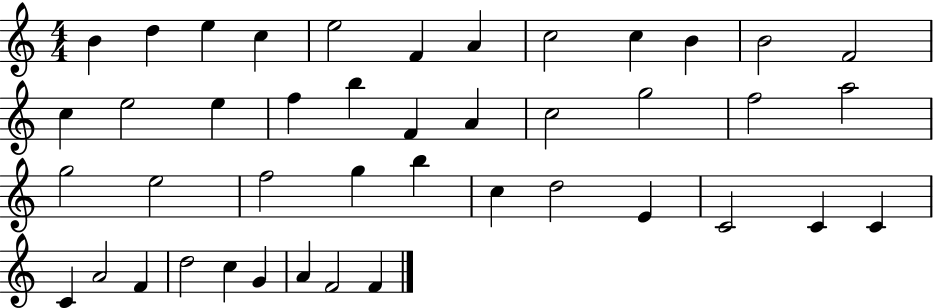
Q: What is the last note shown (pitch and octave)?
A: F4